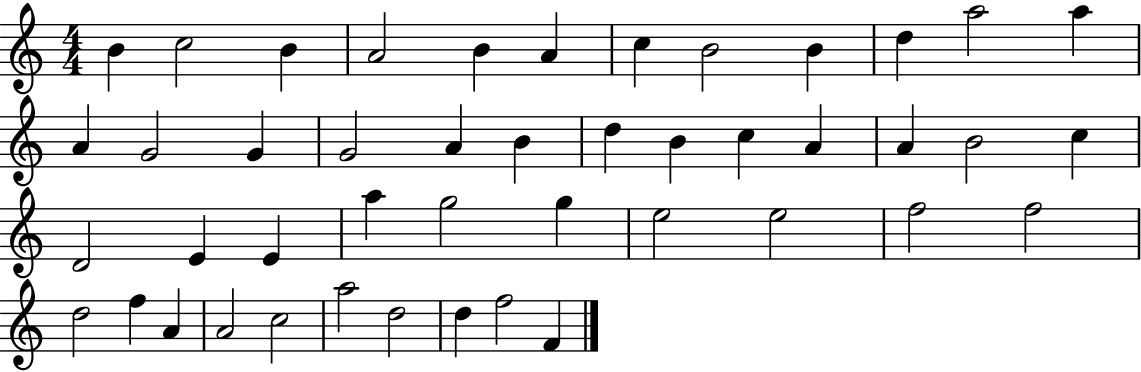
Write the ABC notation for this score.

X:1
T:
M:4/4
L:1/8
K:C
B2 c4 B2 | A4 B2 A2 | c2 B4 B2 | d2 a4 a2 |
A2 G4 G2 | G4 A2 B2 | d2 B2 c2 A2 | A2 B4 c2 |
D4 E2 E2 | a2 g4 g2 | e4 e4 | f4 f4 |
d4 f2 A2 | A4 c4 | a4 d4 | d2 f4 F2 |]